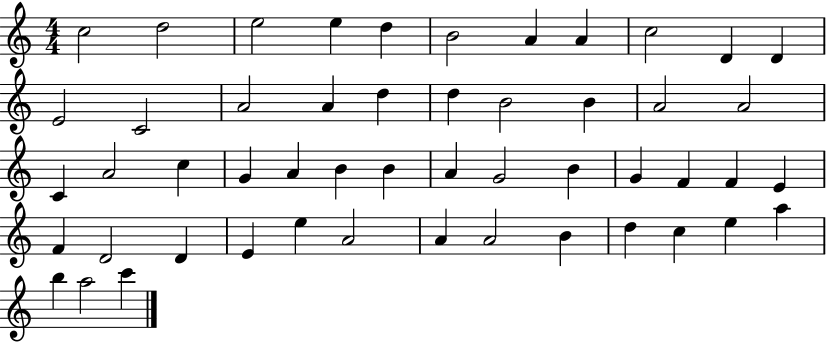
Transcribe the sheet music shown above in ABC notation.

X:1
T:
M:4/4
L:1/8
K:C
c4 d4 | e4 e2 d2 | B4 A2 A2 | c4 D2 D2 |
E4 C4 | A4 A2 d2 | d2 B4 B2 | A4 A4 |
C2 A4 c2 | G2 A2 B2 B2 | A2 G4 B2 | G2 F2 F2 E2 |
F2 D4 D2 | E2 e2 A4 | A2 A4 B2 | d2 c2 e2 a2 |
b2 a4 c'2 |]